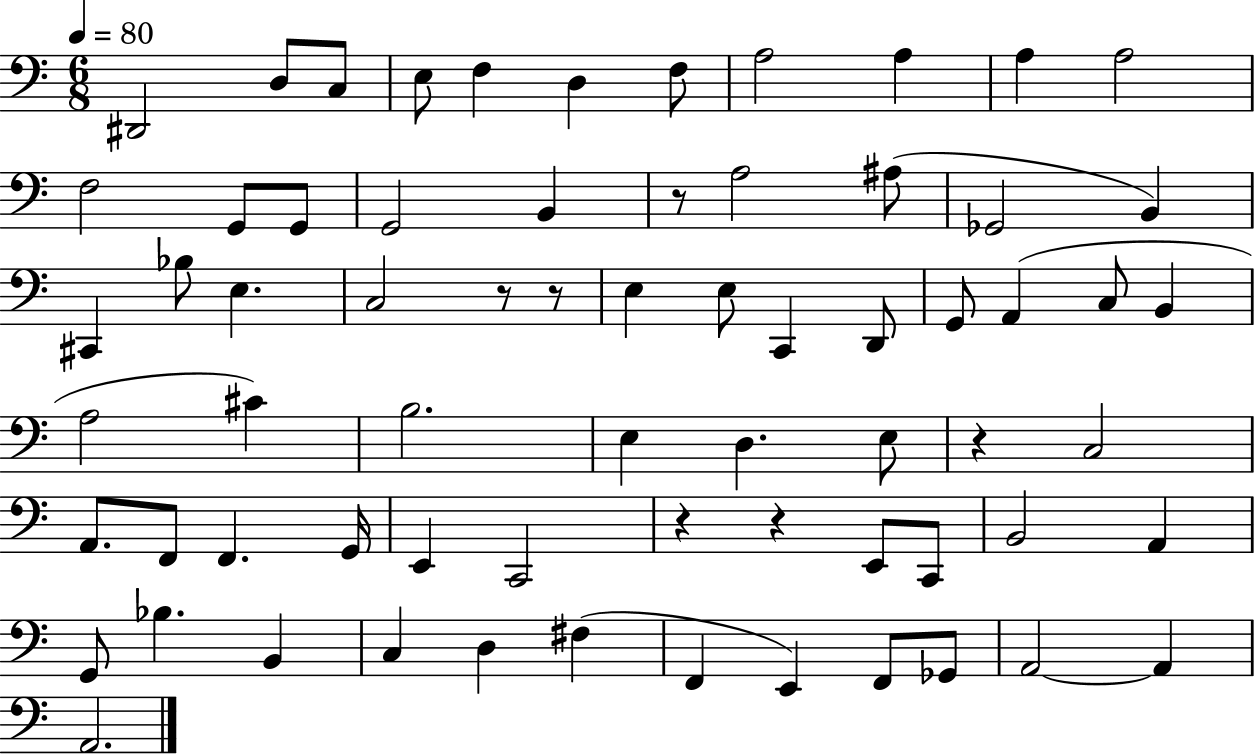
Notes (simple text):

D#2/h D3/e C3/e E3/e F3/q D3/q F3/e A3/h A3/q A3/q A3/h F3/h G2/e G2/e G2/h B2/q R/e A3/h A#3/e Gb2/h B2/q C#2/q Bb3/e E3/q. C3/h R/e R/e E3/q E3/e C2/q D2/e G2/e A2/q C3/e B2/q A3/h C#4/q B3/h. E3/q D3/q. E3/e R/q C3/h A2/e. F2/e F2/q. G2/s E2/q C2/h R/q R/q E2/e C2/e B2/h A2/q G2/e Bb3/q. B2/q C3/q D3/q F#3/q F2/q E2/q F2/e Gb2/e A2/h A2/q A2/h.